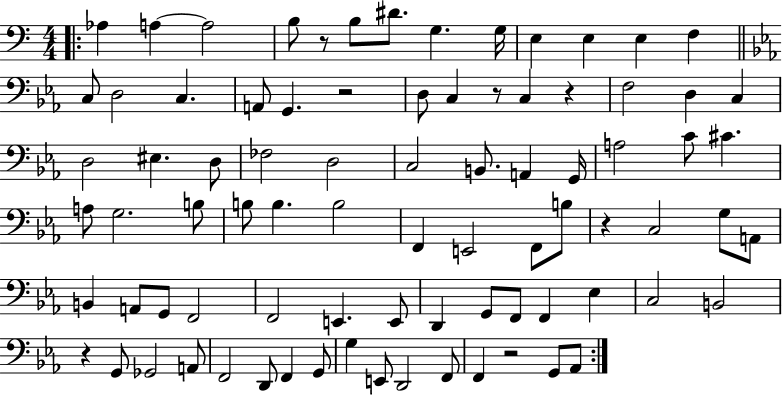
X:1
T:
M:4/4
L:1/8
K:C clef=bass
|: _A,2 =A,2- =A,4 | B, z B, ^D3/2 G,3 G,/2 | E,2 E,2 E,2 F,2 ||
K:Eb clef=bass
C, D,4 C,3 | =A,, G,,3 z4 | D, C,2 z C,2 z2 | F,4 D,2 C,2 |
D,4 ^E,3 D, | _F,4 D,4 | C,4 =B,,3/2 =A,,2 G,,/2 | =A,4 C ^C3 |
=A, G,6 =B, | =B, =B,3 =B,4 | F,,2 =E,,4 F,, =B, | z2 C,4 G, =A,, |
=B,,2 =A,, G,, F,,4 | F,,4 =E,,3 =E,, | D,,2 G,, F,, F,,2 E,2 | C,4 =B,,4 |
z2 G,, _G,,4 =A,, | F,,4 D,, F,,2 G,, | G,2 =E,, D,,4 F,, | F,,2 z4 G,, A,, :|